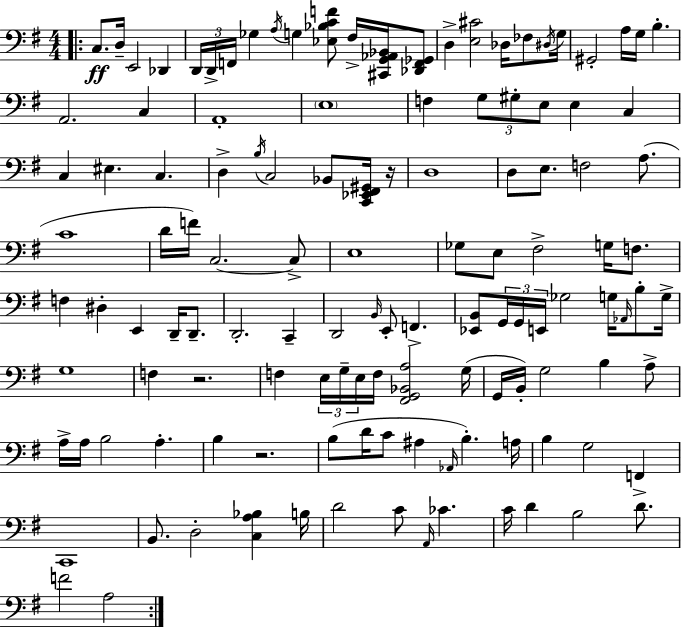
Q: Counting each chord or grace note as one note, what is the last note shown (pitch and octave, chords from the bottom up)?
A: A3